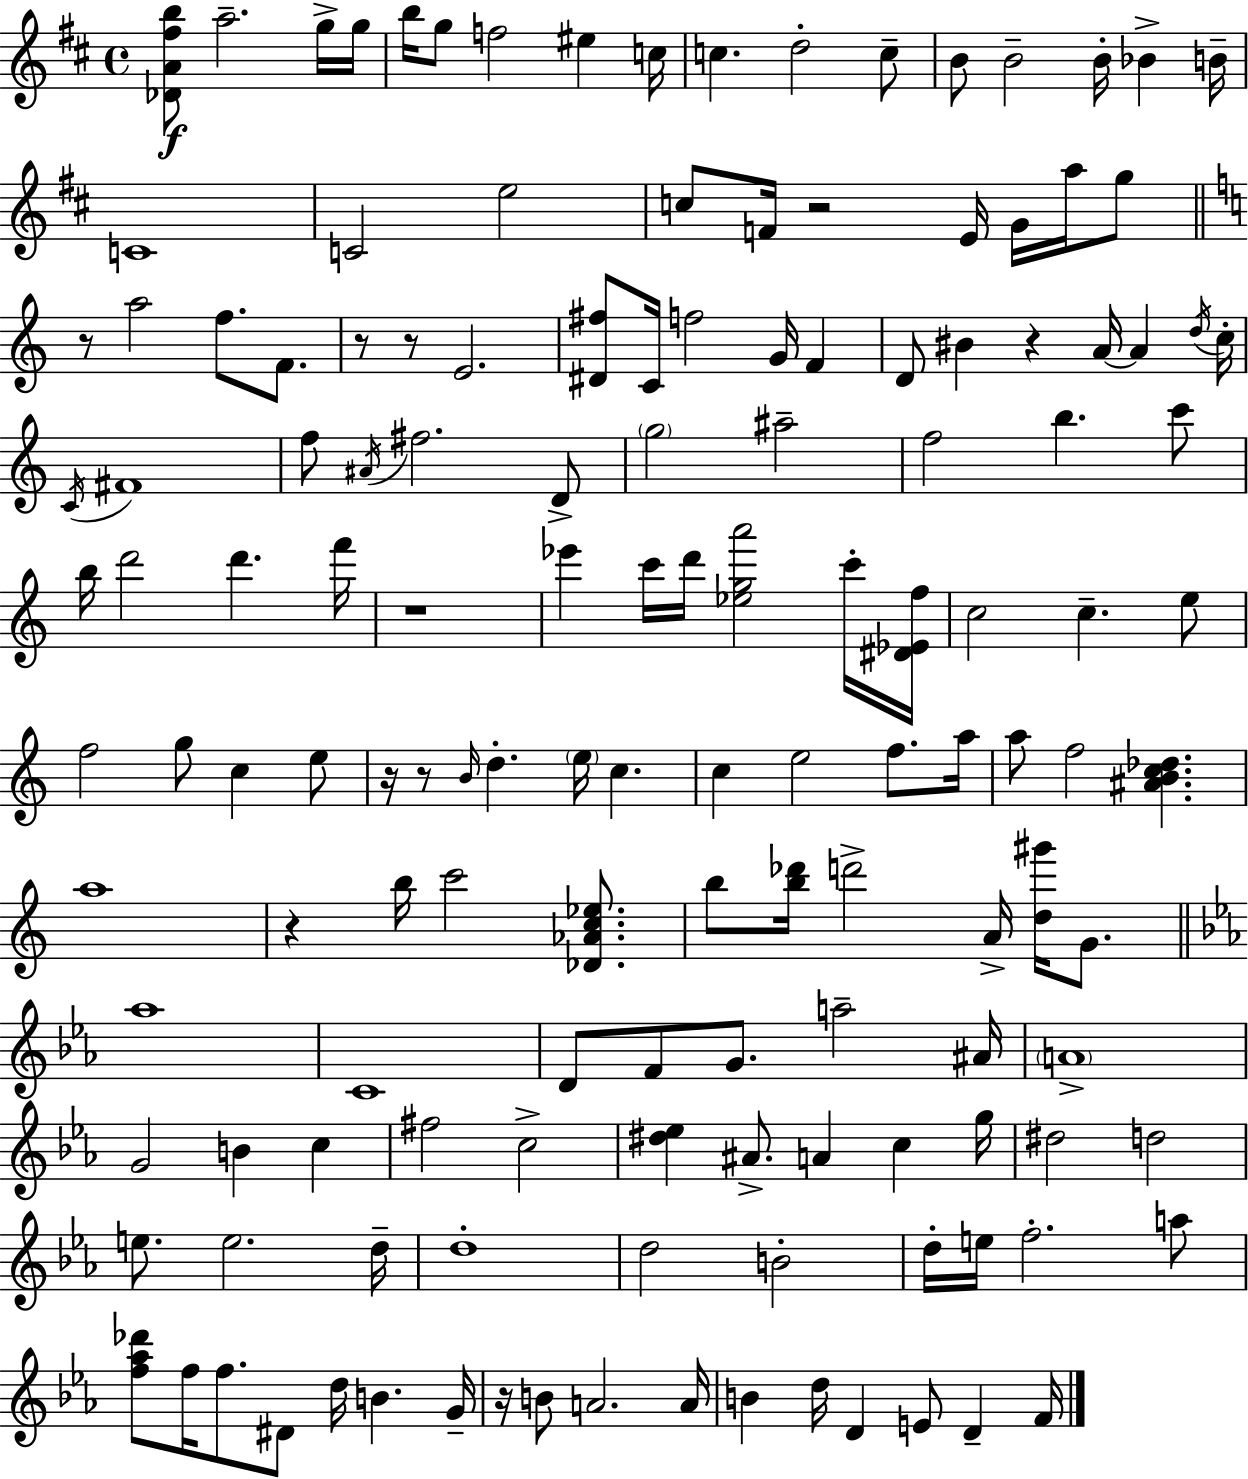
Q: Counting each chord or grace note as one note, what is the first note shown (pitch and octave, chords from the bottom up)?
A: [Db4,A4,F#5,B5]